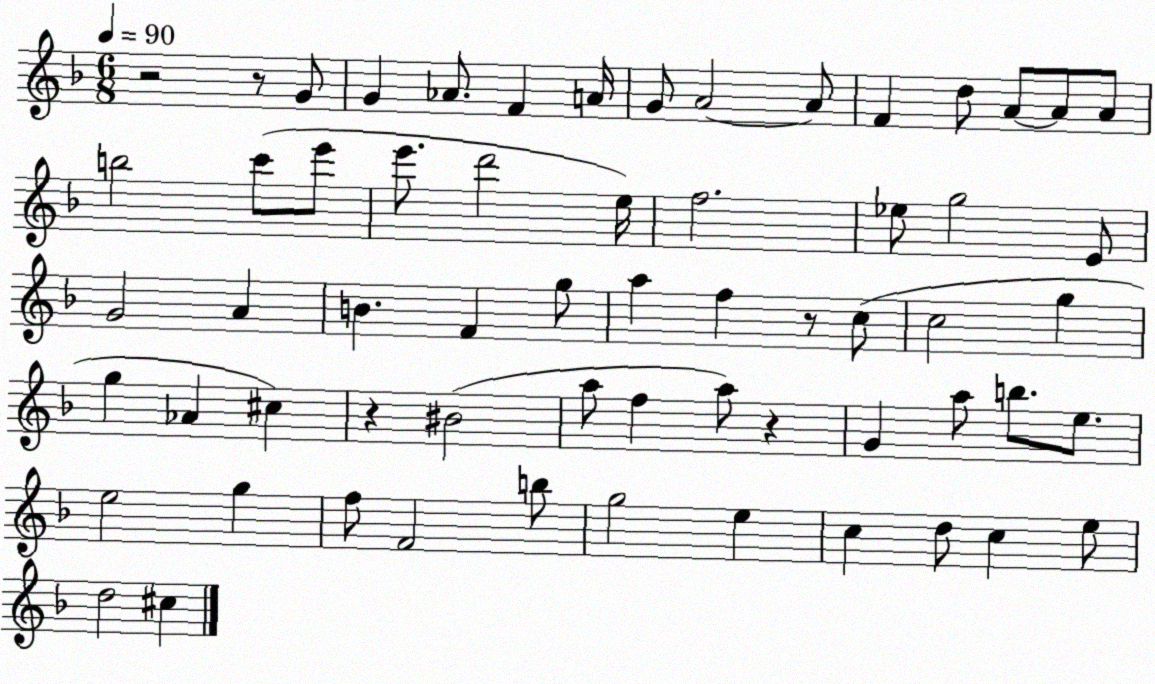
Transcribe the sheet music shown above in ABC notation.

X:1
T:
M:6/8
L:1/8
Q:1/4=90
K:F
z4 z G | G2 _A3/2 F2 =A/2 | G A4- A | F2 d A- A A |
=b4 (c' e' | e'3/2 d'4 e/2) | f6 | _e g4 =E |
G4 A2 | =B3 F2 g | a2 f2 z (c | c4 g2 |
g2 _A2 ^c2) | z2 (^B4 | a f2 a) z2 | G2 a =b3/2 e3/2 |
e4 g2 | f F4 =b | g4 e2 | c2 d c2 e |
d4 ^c2 |]